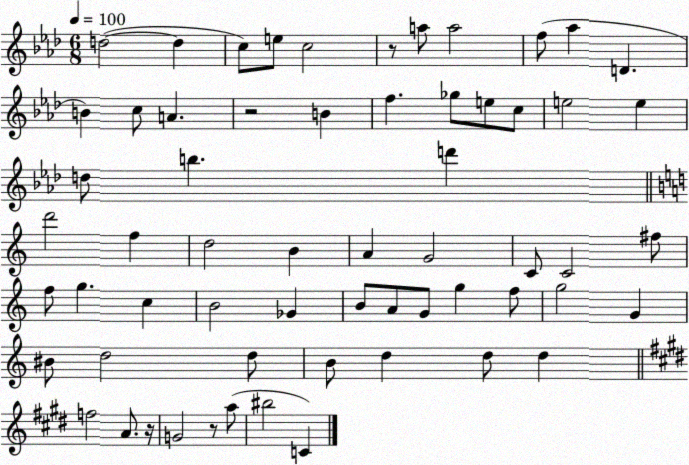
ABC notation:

X:1
T:
M:6/8
L:1/8
Q:1/4=100
K:Ab
(=d4- =d2 | c) =e c4 | z =a =a4 | (f a2 =D3 |
=B2) c =A3 | z4 =B2 | f3 _g =e c | =e4 =e2 |
=d =b3 =d'2 ||
K:Am
d'4 f2 | d4 B2 | A2 G4 | C C4 ^f |
f g3 c2 | B4 _G2 | B A G g2 f | g4 G2 |
^B d4 d | B d2 d d2 ||
K:E
=f4 A3/2 z/2 | =G4 z (a | ^b4 =C2) |]